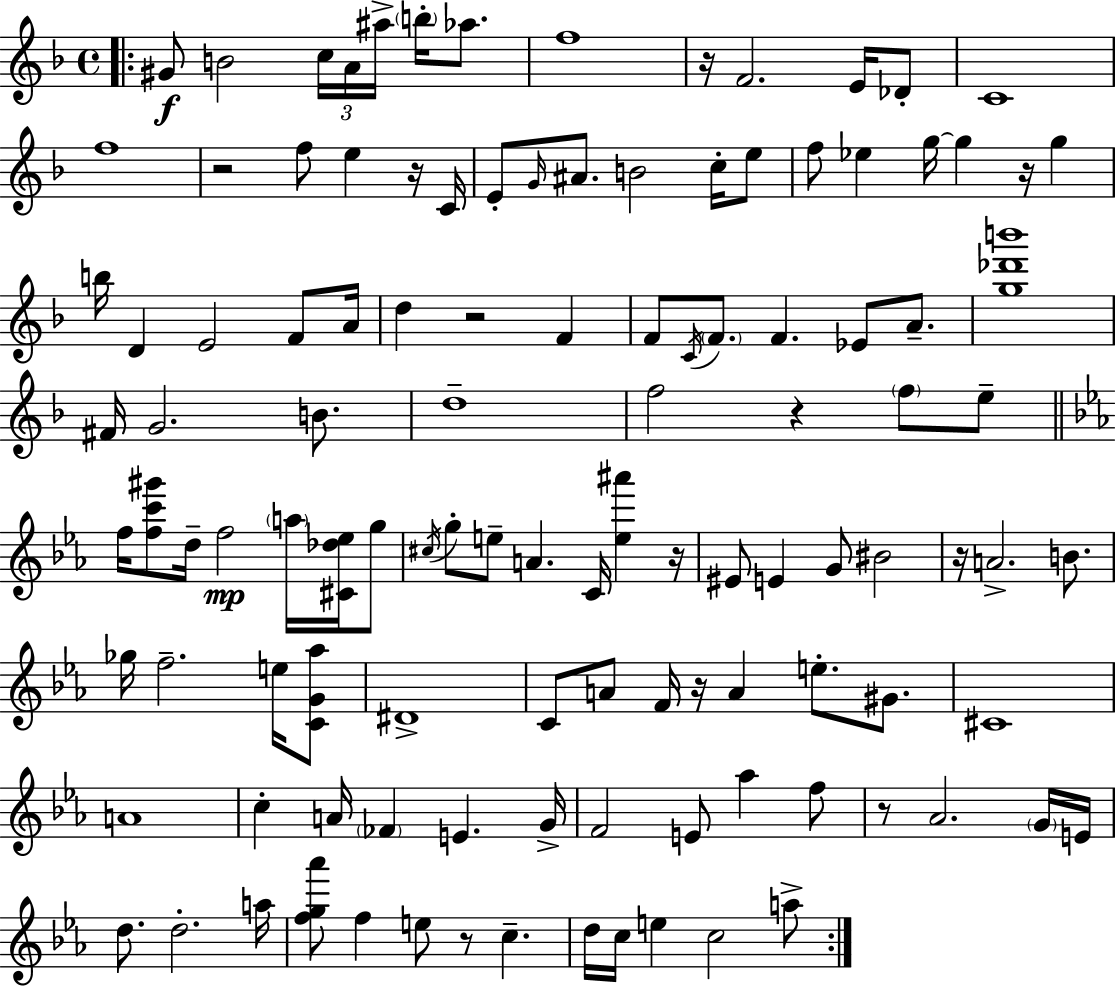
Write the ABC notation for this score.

X:1
T:
M:C
L:1/8
K:Dm
|: !f!^G =B4 (3c/2 A/2 !accent!^a/2 .=b/2 _a3/2 | f8 | z/2 F6 E/2 ._D | C8 |
f8 | z4 f e2 z/2 C/2 | .E {G/2} ^A3/2 =B4 .c/2 e | f _e2 g/2- g2 z/2 g2 |
=b/2 D2 E4 F A/2 | d2 z4 F2 | F {/C/2} F3/2 F3 _E !tenuto!A3/2 | [g_d'=b']8 |
^F/2 G6 =B3/2 | !tenuto!d8 | f4 z2 f !tenuto!e ||
K:Eb
f/2 [fc'^g'] !tenuto!d/2 !mp!f4 =a/2 [^C_de]/2 =g | {/^c/2} .g !tenuto!=e =A3 =C/2 [=e^a']2 z/2 | ^E =E2 G ^B4 | z/2 !accent!=A6 =B3/2 |
_g/2 !tenuto!f6 =e/2 [C=Ga] | !accent!^D8 | C =A F/2 z/2 =A2 .=e3/2 ^G3/2 | ^C8 |
=A8 | .c2 =A/2 _F2 =E3 !accent!G/2 | F4 =E a2 f | z A6 G/2 =E/2 |
d3/2 .d6 =a/2 | [fga'] f2 =e z !tenuto!c3 | d/2 c/2 =e2 c4 !accent!=a :|